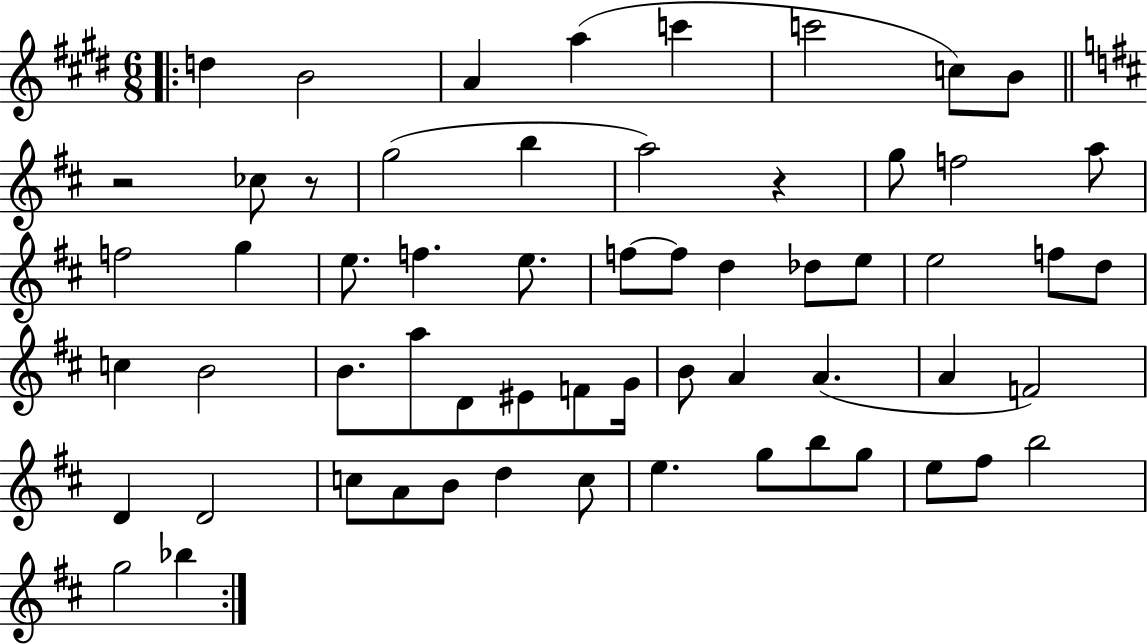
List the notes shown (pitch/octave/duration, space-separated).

D5/q B4/h A4/q A5/q C6/q C6/h C5/e B4/e R/h Cb5/e R/e G5/h B5/q A5/h R/q G5/e F5/h A5/e F5/h G5/q E5/e. F5/q. E5/e. F5/e F5/e D5/q Db5/e E5/e E5/h F5/e D5/e C5/q B4/h B4/e. A5/e D4/e E#4/e F4/e G4/s B4/e A4/q A4/q. A4/q F4/h D4/q D4/h C5/e A4/e B4/e D5/q C5/e E5/q. G5/e B5/e G5/e E5/e F#5/e B5/h G5/h Bb5/q